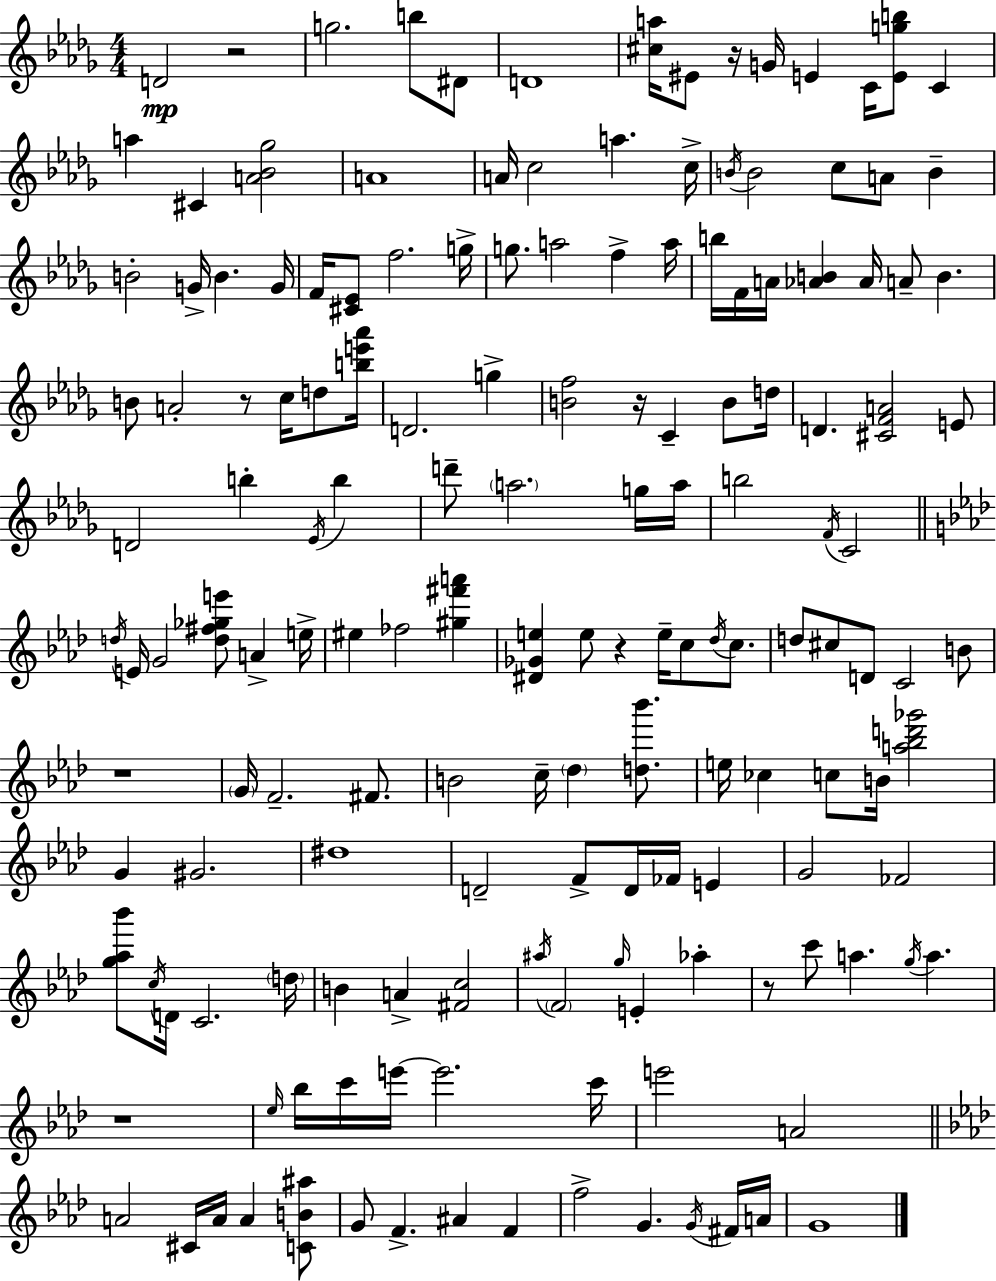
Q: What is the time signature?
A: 4/4